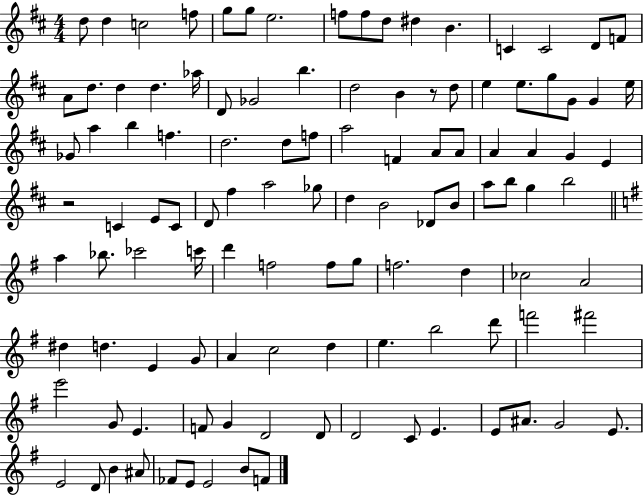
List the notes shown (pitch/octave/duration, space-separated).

D5/e D5/q C5/h F5/e G5/e G5/e E5/h. F5/e F5/e D5/e D#5/q B4/q. C4/q C4/h D4/e F4/e A4/e D5/e. D5/q D5/q. Ab5/s D4/e Gb4/h B5/q. D5/h B4/q R/e D5/e E5/q E5/e. G5/e G4/e G4/q E5/s Gb4/e A5/q B5/q F5/q. D5/h. D5/e F5/e A5/h F4/q A4/e A4/e A4/q A4/q G4/q E4/q R/h C4/q E4/e C4/e D4/e F#5/q A5/h Gb5/e D5/q B4/h Db4/e B4/e A5/e B5/e G5/q B5/h A5/q Bb5/e. Cb6/h C6/s D6/q F5/h F5/e G5/e F5/h. D5/q Cb5/h A4/h D#5/q D5/q. E4/q G4/e A4/q C5/h D5/q E5/q. B5/h D6/e F6/h F#6/h E6/h G4/e E4/q. F4/e G4/q D4/h D4/e D4/h C4/e E4/q. E4/e A#4/e. G4/h E4/e. E4/h D4/e B4/q A#4/e Fb4/e E4/e E4/h B4/e F4/e